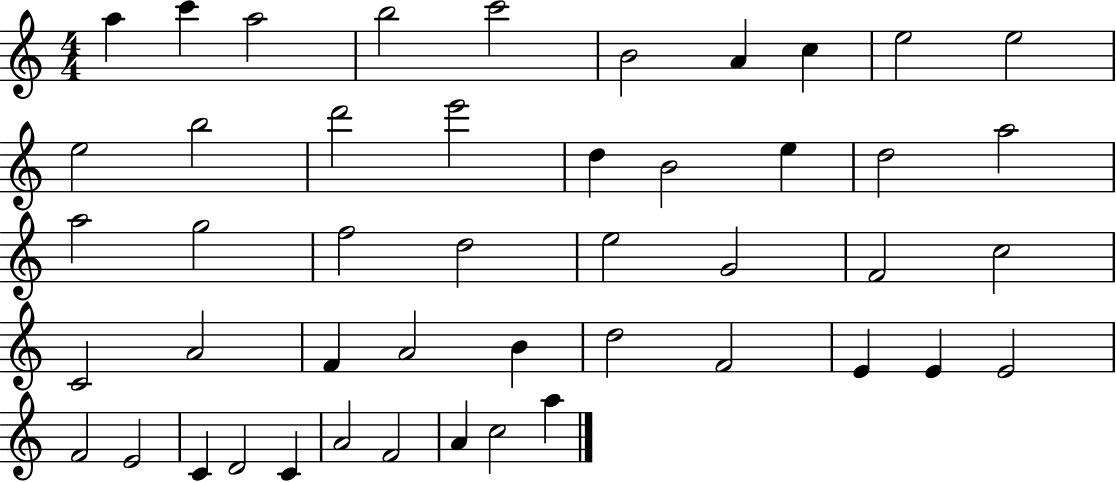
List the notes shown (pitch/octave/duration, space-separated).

A5/q C6/q A5/h B5/h C6/h B4/h A4/q C5/q E5/h E5/h E5/h B5/h D6/h E6/h D5/q B4/h E5/q D5/h A5/h A5/h G5/h F5/h D5/h E5/h G4/h F4/h C5/h C4/h A4/h F4/q A4/h B4/q D5/h F4/h E4/q E4/q E4/h F4/h E4/h C4/q D4/h C4/q A4/h F4/h A4/q C5/h A5/q